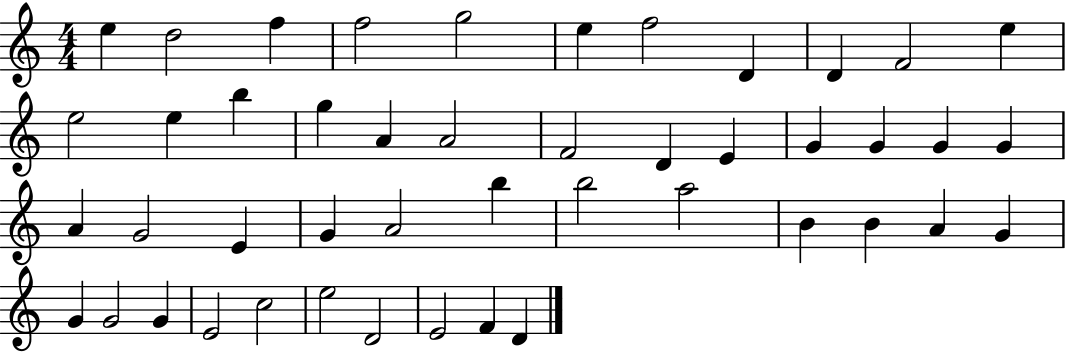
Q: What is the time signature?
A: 4/4